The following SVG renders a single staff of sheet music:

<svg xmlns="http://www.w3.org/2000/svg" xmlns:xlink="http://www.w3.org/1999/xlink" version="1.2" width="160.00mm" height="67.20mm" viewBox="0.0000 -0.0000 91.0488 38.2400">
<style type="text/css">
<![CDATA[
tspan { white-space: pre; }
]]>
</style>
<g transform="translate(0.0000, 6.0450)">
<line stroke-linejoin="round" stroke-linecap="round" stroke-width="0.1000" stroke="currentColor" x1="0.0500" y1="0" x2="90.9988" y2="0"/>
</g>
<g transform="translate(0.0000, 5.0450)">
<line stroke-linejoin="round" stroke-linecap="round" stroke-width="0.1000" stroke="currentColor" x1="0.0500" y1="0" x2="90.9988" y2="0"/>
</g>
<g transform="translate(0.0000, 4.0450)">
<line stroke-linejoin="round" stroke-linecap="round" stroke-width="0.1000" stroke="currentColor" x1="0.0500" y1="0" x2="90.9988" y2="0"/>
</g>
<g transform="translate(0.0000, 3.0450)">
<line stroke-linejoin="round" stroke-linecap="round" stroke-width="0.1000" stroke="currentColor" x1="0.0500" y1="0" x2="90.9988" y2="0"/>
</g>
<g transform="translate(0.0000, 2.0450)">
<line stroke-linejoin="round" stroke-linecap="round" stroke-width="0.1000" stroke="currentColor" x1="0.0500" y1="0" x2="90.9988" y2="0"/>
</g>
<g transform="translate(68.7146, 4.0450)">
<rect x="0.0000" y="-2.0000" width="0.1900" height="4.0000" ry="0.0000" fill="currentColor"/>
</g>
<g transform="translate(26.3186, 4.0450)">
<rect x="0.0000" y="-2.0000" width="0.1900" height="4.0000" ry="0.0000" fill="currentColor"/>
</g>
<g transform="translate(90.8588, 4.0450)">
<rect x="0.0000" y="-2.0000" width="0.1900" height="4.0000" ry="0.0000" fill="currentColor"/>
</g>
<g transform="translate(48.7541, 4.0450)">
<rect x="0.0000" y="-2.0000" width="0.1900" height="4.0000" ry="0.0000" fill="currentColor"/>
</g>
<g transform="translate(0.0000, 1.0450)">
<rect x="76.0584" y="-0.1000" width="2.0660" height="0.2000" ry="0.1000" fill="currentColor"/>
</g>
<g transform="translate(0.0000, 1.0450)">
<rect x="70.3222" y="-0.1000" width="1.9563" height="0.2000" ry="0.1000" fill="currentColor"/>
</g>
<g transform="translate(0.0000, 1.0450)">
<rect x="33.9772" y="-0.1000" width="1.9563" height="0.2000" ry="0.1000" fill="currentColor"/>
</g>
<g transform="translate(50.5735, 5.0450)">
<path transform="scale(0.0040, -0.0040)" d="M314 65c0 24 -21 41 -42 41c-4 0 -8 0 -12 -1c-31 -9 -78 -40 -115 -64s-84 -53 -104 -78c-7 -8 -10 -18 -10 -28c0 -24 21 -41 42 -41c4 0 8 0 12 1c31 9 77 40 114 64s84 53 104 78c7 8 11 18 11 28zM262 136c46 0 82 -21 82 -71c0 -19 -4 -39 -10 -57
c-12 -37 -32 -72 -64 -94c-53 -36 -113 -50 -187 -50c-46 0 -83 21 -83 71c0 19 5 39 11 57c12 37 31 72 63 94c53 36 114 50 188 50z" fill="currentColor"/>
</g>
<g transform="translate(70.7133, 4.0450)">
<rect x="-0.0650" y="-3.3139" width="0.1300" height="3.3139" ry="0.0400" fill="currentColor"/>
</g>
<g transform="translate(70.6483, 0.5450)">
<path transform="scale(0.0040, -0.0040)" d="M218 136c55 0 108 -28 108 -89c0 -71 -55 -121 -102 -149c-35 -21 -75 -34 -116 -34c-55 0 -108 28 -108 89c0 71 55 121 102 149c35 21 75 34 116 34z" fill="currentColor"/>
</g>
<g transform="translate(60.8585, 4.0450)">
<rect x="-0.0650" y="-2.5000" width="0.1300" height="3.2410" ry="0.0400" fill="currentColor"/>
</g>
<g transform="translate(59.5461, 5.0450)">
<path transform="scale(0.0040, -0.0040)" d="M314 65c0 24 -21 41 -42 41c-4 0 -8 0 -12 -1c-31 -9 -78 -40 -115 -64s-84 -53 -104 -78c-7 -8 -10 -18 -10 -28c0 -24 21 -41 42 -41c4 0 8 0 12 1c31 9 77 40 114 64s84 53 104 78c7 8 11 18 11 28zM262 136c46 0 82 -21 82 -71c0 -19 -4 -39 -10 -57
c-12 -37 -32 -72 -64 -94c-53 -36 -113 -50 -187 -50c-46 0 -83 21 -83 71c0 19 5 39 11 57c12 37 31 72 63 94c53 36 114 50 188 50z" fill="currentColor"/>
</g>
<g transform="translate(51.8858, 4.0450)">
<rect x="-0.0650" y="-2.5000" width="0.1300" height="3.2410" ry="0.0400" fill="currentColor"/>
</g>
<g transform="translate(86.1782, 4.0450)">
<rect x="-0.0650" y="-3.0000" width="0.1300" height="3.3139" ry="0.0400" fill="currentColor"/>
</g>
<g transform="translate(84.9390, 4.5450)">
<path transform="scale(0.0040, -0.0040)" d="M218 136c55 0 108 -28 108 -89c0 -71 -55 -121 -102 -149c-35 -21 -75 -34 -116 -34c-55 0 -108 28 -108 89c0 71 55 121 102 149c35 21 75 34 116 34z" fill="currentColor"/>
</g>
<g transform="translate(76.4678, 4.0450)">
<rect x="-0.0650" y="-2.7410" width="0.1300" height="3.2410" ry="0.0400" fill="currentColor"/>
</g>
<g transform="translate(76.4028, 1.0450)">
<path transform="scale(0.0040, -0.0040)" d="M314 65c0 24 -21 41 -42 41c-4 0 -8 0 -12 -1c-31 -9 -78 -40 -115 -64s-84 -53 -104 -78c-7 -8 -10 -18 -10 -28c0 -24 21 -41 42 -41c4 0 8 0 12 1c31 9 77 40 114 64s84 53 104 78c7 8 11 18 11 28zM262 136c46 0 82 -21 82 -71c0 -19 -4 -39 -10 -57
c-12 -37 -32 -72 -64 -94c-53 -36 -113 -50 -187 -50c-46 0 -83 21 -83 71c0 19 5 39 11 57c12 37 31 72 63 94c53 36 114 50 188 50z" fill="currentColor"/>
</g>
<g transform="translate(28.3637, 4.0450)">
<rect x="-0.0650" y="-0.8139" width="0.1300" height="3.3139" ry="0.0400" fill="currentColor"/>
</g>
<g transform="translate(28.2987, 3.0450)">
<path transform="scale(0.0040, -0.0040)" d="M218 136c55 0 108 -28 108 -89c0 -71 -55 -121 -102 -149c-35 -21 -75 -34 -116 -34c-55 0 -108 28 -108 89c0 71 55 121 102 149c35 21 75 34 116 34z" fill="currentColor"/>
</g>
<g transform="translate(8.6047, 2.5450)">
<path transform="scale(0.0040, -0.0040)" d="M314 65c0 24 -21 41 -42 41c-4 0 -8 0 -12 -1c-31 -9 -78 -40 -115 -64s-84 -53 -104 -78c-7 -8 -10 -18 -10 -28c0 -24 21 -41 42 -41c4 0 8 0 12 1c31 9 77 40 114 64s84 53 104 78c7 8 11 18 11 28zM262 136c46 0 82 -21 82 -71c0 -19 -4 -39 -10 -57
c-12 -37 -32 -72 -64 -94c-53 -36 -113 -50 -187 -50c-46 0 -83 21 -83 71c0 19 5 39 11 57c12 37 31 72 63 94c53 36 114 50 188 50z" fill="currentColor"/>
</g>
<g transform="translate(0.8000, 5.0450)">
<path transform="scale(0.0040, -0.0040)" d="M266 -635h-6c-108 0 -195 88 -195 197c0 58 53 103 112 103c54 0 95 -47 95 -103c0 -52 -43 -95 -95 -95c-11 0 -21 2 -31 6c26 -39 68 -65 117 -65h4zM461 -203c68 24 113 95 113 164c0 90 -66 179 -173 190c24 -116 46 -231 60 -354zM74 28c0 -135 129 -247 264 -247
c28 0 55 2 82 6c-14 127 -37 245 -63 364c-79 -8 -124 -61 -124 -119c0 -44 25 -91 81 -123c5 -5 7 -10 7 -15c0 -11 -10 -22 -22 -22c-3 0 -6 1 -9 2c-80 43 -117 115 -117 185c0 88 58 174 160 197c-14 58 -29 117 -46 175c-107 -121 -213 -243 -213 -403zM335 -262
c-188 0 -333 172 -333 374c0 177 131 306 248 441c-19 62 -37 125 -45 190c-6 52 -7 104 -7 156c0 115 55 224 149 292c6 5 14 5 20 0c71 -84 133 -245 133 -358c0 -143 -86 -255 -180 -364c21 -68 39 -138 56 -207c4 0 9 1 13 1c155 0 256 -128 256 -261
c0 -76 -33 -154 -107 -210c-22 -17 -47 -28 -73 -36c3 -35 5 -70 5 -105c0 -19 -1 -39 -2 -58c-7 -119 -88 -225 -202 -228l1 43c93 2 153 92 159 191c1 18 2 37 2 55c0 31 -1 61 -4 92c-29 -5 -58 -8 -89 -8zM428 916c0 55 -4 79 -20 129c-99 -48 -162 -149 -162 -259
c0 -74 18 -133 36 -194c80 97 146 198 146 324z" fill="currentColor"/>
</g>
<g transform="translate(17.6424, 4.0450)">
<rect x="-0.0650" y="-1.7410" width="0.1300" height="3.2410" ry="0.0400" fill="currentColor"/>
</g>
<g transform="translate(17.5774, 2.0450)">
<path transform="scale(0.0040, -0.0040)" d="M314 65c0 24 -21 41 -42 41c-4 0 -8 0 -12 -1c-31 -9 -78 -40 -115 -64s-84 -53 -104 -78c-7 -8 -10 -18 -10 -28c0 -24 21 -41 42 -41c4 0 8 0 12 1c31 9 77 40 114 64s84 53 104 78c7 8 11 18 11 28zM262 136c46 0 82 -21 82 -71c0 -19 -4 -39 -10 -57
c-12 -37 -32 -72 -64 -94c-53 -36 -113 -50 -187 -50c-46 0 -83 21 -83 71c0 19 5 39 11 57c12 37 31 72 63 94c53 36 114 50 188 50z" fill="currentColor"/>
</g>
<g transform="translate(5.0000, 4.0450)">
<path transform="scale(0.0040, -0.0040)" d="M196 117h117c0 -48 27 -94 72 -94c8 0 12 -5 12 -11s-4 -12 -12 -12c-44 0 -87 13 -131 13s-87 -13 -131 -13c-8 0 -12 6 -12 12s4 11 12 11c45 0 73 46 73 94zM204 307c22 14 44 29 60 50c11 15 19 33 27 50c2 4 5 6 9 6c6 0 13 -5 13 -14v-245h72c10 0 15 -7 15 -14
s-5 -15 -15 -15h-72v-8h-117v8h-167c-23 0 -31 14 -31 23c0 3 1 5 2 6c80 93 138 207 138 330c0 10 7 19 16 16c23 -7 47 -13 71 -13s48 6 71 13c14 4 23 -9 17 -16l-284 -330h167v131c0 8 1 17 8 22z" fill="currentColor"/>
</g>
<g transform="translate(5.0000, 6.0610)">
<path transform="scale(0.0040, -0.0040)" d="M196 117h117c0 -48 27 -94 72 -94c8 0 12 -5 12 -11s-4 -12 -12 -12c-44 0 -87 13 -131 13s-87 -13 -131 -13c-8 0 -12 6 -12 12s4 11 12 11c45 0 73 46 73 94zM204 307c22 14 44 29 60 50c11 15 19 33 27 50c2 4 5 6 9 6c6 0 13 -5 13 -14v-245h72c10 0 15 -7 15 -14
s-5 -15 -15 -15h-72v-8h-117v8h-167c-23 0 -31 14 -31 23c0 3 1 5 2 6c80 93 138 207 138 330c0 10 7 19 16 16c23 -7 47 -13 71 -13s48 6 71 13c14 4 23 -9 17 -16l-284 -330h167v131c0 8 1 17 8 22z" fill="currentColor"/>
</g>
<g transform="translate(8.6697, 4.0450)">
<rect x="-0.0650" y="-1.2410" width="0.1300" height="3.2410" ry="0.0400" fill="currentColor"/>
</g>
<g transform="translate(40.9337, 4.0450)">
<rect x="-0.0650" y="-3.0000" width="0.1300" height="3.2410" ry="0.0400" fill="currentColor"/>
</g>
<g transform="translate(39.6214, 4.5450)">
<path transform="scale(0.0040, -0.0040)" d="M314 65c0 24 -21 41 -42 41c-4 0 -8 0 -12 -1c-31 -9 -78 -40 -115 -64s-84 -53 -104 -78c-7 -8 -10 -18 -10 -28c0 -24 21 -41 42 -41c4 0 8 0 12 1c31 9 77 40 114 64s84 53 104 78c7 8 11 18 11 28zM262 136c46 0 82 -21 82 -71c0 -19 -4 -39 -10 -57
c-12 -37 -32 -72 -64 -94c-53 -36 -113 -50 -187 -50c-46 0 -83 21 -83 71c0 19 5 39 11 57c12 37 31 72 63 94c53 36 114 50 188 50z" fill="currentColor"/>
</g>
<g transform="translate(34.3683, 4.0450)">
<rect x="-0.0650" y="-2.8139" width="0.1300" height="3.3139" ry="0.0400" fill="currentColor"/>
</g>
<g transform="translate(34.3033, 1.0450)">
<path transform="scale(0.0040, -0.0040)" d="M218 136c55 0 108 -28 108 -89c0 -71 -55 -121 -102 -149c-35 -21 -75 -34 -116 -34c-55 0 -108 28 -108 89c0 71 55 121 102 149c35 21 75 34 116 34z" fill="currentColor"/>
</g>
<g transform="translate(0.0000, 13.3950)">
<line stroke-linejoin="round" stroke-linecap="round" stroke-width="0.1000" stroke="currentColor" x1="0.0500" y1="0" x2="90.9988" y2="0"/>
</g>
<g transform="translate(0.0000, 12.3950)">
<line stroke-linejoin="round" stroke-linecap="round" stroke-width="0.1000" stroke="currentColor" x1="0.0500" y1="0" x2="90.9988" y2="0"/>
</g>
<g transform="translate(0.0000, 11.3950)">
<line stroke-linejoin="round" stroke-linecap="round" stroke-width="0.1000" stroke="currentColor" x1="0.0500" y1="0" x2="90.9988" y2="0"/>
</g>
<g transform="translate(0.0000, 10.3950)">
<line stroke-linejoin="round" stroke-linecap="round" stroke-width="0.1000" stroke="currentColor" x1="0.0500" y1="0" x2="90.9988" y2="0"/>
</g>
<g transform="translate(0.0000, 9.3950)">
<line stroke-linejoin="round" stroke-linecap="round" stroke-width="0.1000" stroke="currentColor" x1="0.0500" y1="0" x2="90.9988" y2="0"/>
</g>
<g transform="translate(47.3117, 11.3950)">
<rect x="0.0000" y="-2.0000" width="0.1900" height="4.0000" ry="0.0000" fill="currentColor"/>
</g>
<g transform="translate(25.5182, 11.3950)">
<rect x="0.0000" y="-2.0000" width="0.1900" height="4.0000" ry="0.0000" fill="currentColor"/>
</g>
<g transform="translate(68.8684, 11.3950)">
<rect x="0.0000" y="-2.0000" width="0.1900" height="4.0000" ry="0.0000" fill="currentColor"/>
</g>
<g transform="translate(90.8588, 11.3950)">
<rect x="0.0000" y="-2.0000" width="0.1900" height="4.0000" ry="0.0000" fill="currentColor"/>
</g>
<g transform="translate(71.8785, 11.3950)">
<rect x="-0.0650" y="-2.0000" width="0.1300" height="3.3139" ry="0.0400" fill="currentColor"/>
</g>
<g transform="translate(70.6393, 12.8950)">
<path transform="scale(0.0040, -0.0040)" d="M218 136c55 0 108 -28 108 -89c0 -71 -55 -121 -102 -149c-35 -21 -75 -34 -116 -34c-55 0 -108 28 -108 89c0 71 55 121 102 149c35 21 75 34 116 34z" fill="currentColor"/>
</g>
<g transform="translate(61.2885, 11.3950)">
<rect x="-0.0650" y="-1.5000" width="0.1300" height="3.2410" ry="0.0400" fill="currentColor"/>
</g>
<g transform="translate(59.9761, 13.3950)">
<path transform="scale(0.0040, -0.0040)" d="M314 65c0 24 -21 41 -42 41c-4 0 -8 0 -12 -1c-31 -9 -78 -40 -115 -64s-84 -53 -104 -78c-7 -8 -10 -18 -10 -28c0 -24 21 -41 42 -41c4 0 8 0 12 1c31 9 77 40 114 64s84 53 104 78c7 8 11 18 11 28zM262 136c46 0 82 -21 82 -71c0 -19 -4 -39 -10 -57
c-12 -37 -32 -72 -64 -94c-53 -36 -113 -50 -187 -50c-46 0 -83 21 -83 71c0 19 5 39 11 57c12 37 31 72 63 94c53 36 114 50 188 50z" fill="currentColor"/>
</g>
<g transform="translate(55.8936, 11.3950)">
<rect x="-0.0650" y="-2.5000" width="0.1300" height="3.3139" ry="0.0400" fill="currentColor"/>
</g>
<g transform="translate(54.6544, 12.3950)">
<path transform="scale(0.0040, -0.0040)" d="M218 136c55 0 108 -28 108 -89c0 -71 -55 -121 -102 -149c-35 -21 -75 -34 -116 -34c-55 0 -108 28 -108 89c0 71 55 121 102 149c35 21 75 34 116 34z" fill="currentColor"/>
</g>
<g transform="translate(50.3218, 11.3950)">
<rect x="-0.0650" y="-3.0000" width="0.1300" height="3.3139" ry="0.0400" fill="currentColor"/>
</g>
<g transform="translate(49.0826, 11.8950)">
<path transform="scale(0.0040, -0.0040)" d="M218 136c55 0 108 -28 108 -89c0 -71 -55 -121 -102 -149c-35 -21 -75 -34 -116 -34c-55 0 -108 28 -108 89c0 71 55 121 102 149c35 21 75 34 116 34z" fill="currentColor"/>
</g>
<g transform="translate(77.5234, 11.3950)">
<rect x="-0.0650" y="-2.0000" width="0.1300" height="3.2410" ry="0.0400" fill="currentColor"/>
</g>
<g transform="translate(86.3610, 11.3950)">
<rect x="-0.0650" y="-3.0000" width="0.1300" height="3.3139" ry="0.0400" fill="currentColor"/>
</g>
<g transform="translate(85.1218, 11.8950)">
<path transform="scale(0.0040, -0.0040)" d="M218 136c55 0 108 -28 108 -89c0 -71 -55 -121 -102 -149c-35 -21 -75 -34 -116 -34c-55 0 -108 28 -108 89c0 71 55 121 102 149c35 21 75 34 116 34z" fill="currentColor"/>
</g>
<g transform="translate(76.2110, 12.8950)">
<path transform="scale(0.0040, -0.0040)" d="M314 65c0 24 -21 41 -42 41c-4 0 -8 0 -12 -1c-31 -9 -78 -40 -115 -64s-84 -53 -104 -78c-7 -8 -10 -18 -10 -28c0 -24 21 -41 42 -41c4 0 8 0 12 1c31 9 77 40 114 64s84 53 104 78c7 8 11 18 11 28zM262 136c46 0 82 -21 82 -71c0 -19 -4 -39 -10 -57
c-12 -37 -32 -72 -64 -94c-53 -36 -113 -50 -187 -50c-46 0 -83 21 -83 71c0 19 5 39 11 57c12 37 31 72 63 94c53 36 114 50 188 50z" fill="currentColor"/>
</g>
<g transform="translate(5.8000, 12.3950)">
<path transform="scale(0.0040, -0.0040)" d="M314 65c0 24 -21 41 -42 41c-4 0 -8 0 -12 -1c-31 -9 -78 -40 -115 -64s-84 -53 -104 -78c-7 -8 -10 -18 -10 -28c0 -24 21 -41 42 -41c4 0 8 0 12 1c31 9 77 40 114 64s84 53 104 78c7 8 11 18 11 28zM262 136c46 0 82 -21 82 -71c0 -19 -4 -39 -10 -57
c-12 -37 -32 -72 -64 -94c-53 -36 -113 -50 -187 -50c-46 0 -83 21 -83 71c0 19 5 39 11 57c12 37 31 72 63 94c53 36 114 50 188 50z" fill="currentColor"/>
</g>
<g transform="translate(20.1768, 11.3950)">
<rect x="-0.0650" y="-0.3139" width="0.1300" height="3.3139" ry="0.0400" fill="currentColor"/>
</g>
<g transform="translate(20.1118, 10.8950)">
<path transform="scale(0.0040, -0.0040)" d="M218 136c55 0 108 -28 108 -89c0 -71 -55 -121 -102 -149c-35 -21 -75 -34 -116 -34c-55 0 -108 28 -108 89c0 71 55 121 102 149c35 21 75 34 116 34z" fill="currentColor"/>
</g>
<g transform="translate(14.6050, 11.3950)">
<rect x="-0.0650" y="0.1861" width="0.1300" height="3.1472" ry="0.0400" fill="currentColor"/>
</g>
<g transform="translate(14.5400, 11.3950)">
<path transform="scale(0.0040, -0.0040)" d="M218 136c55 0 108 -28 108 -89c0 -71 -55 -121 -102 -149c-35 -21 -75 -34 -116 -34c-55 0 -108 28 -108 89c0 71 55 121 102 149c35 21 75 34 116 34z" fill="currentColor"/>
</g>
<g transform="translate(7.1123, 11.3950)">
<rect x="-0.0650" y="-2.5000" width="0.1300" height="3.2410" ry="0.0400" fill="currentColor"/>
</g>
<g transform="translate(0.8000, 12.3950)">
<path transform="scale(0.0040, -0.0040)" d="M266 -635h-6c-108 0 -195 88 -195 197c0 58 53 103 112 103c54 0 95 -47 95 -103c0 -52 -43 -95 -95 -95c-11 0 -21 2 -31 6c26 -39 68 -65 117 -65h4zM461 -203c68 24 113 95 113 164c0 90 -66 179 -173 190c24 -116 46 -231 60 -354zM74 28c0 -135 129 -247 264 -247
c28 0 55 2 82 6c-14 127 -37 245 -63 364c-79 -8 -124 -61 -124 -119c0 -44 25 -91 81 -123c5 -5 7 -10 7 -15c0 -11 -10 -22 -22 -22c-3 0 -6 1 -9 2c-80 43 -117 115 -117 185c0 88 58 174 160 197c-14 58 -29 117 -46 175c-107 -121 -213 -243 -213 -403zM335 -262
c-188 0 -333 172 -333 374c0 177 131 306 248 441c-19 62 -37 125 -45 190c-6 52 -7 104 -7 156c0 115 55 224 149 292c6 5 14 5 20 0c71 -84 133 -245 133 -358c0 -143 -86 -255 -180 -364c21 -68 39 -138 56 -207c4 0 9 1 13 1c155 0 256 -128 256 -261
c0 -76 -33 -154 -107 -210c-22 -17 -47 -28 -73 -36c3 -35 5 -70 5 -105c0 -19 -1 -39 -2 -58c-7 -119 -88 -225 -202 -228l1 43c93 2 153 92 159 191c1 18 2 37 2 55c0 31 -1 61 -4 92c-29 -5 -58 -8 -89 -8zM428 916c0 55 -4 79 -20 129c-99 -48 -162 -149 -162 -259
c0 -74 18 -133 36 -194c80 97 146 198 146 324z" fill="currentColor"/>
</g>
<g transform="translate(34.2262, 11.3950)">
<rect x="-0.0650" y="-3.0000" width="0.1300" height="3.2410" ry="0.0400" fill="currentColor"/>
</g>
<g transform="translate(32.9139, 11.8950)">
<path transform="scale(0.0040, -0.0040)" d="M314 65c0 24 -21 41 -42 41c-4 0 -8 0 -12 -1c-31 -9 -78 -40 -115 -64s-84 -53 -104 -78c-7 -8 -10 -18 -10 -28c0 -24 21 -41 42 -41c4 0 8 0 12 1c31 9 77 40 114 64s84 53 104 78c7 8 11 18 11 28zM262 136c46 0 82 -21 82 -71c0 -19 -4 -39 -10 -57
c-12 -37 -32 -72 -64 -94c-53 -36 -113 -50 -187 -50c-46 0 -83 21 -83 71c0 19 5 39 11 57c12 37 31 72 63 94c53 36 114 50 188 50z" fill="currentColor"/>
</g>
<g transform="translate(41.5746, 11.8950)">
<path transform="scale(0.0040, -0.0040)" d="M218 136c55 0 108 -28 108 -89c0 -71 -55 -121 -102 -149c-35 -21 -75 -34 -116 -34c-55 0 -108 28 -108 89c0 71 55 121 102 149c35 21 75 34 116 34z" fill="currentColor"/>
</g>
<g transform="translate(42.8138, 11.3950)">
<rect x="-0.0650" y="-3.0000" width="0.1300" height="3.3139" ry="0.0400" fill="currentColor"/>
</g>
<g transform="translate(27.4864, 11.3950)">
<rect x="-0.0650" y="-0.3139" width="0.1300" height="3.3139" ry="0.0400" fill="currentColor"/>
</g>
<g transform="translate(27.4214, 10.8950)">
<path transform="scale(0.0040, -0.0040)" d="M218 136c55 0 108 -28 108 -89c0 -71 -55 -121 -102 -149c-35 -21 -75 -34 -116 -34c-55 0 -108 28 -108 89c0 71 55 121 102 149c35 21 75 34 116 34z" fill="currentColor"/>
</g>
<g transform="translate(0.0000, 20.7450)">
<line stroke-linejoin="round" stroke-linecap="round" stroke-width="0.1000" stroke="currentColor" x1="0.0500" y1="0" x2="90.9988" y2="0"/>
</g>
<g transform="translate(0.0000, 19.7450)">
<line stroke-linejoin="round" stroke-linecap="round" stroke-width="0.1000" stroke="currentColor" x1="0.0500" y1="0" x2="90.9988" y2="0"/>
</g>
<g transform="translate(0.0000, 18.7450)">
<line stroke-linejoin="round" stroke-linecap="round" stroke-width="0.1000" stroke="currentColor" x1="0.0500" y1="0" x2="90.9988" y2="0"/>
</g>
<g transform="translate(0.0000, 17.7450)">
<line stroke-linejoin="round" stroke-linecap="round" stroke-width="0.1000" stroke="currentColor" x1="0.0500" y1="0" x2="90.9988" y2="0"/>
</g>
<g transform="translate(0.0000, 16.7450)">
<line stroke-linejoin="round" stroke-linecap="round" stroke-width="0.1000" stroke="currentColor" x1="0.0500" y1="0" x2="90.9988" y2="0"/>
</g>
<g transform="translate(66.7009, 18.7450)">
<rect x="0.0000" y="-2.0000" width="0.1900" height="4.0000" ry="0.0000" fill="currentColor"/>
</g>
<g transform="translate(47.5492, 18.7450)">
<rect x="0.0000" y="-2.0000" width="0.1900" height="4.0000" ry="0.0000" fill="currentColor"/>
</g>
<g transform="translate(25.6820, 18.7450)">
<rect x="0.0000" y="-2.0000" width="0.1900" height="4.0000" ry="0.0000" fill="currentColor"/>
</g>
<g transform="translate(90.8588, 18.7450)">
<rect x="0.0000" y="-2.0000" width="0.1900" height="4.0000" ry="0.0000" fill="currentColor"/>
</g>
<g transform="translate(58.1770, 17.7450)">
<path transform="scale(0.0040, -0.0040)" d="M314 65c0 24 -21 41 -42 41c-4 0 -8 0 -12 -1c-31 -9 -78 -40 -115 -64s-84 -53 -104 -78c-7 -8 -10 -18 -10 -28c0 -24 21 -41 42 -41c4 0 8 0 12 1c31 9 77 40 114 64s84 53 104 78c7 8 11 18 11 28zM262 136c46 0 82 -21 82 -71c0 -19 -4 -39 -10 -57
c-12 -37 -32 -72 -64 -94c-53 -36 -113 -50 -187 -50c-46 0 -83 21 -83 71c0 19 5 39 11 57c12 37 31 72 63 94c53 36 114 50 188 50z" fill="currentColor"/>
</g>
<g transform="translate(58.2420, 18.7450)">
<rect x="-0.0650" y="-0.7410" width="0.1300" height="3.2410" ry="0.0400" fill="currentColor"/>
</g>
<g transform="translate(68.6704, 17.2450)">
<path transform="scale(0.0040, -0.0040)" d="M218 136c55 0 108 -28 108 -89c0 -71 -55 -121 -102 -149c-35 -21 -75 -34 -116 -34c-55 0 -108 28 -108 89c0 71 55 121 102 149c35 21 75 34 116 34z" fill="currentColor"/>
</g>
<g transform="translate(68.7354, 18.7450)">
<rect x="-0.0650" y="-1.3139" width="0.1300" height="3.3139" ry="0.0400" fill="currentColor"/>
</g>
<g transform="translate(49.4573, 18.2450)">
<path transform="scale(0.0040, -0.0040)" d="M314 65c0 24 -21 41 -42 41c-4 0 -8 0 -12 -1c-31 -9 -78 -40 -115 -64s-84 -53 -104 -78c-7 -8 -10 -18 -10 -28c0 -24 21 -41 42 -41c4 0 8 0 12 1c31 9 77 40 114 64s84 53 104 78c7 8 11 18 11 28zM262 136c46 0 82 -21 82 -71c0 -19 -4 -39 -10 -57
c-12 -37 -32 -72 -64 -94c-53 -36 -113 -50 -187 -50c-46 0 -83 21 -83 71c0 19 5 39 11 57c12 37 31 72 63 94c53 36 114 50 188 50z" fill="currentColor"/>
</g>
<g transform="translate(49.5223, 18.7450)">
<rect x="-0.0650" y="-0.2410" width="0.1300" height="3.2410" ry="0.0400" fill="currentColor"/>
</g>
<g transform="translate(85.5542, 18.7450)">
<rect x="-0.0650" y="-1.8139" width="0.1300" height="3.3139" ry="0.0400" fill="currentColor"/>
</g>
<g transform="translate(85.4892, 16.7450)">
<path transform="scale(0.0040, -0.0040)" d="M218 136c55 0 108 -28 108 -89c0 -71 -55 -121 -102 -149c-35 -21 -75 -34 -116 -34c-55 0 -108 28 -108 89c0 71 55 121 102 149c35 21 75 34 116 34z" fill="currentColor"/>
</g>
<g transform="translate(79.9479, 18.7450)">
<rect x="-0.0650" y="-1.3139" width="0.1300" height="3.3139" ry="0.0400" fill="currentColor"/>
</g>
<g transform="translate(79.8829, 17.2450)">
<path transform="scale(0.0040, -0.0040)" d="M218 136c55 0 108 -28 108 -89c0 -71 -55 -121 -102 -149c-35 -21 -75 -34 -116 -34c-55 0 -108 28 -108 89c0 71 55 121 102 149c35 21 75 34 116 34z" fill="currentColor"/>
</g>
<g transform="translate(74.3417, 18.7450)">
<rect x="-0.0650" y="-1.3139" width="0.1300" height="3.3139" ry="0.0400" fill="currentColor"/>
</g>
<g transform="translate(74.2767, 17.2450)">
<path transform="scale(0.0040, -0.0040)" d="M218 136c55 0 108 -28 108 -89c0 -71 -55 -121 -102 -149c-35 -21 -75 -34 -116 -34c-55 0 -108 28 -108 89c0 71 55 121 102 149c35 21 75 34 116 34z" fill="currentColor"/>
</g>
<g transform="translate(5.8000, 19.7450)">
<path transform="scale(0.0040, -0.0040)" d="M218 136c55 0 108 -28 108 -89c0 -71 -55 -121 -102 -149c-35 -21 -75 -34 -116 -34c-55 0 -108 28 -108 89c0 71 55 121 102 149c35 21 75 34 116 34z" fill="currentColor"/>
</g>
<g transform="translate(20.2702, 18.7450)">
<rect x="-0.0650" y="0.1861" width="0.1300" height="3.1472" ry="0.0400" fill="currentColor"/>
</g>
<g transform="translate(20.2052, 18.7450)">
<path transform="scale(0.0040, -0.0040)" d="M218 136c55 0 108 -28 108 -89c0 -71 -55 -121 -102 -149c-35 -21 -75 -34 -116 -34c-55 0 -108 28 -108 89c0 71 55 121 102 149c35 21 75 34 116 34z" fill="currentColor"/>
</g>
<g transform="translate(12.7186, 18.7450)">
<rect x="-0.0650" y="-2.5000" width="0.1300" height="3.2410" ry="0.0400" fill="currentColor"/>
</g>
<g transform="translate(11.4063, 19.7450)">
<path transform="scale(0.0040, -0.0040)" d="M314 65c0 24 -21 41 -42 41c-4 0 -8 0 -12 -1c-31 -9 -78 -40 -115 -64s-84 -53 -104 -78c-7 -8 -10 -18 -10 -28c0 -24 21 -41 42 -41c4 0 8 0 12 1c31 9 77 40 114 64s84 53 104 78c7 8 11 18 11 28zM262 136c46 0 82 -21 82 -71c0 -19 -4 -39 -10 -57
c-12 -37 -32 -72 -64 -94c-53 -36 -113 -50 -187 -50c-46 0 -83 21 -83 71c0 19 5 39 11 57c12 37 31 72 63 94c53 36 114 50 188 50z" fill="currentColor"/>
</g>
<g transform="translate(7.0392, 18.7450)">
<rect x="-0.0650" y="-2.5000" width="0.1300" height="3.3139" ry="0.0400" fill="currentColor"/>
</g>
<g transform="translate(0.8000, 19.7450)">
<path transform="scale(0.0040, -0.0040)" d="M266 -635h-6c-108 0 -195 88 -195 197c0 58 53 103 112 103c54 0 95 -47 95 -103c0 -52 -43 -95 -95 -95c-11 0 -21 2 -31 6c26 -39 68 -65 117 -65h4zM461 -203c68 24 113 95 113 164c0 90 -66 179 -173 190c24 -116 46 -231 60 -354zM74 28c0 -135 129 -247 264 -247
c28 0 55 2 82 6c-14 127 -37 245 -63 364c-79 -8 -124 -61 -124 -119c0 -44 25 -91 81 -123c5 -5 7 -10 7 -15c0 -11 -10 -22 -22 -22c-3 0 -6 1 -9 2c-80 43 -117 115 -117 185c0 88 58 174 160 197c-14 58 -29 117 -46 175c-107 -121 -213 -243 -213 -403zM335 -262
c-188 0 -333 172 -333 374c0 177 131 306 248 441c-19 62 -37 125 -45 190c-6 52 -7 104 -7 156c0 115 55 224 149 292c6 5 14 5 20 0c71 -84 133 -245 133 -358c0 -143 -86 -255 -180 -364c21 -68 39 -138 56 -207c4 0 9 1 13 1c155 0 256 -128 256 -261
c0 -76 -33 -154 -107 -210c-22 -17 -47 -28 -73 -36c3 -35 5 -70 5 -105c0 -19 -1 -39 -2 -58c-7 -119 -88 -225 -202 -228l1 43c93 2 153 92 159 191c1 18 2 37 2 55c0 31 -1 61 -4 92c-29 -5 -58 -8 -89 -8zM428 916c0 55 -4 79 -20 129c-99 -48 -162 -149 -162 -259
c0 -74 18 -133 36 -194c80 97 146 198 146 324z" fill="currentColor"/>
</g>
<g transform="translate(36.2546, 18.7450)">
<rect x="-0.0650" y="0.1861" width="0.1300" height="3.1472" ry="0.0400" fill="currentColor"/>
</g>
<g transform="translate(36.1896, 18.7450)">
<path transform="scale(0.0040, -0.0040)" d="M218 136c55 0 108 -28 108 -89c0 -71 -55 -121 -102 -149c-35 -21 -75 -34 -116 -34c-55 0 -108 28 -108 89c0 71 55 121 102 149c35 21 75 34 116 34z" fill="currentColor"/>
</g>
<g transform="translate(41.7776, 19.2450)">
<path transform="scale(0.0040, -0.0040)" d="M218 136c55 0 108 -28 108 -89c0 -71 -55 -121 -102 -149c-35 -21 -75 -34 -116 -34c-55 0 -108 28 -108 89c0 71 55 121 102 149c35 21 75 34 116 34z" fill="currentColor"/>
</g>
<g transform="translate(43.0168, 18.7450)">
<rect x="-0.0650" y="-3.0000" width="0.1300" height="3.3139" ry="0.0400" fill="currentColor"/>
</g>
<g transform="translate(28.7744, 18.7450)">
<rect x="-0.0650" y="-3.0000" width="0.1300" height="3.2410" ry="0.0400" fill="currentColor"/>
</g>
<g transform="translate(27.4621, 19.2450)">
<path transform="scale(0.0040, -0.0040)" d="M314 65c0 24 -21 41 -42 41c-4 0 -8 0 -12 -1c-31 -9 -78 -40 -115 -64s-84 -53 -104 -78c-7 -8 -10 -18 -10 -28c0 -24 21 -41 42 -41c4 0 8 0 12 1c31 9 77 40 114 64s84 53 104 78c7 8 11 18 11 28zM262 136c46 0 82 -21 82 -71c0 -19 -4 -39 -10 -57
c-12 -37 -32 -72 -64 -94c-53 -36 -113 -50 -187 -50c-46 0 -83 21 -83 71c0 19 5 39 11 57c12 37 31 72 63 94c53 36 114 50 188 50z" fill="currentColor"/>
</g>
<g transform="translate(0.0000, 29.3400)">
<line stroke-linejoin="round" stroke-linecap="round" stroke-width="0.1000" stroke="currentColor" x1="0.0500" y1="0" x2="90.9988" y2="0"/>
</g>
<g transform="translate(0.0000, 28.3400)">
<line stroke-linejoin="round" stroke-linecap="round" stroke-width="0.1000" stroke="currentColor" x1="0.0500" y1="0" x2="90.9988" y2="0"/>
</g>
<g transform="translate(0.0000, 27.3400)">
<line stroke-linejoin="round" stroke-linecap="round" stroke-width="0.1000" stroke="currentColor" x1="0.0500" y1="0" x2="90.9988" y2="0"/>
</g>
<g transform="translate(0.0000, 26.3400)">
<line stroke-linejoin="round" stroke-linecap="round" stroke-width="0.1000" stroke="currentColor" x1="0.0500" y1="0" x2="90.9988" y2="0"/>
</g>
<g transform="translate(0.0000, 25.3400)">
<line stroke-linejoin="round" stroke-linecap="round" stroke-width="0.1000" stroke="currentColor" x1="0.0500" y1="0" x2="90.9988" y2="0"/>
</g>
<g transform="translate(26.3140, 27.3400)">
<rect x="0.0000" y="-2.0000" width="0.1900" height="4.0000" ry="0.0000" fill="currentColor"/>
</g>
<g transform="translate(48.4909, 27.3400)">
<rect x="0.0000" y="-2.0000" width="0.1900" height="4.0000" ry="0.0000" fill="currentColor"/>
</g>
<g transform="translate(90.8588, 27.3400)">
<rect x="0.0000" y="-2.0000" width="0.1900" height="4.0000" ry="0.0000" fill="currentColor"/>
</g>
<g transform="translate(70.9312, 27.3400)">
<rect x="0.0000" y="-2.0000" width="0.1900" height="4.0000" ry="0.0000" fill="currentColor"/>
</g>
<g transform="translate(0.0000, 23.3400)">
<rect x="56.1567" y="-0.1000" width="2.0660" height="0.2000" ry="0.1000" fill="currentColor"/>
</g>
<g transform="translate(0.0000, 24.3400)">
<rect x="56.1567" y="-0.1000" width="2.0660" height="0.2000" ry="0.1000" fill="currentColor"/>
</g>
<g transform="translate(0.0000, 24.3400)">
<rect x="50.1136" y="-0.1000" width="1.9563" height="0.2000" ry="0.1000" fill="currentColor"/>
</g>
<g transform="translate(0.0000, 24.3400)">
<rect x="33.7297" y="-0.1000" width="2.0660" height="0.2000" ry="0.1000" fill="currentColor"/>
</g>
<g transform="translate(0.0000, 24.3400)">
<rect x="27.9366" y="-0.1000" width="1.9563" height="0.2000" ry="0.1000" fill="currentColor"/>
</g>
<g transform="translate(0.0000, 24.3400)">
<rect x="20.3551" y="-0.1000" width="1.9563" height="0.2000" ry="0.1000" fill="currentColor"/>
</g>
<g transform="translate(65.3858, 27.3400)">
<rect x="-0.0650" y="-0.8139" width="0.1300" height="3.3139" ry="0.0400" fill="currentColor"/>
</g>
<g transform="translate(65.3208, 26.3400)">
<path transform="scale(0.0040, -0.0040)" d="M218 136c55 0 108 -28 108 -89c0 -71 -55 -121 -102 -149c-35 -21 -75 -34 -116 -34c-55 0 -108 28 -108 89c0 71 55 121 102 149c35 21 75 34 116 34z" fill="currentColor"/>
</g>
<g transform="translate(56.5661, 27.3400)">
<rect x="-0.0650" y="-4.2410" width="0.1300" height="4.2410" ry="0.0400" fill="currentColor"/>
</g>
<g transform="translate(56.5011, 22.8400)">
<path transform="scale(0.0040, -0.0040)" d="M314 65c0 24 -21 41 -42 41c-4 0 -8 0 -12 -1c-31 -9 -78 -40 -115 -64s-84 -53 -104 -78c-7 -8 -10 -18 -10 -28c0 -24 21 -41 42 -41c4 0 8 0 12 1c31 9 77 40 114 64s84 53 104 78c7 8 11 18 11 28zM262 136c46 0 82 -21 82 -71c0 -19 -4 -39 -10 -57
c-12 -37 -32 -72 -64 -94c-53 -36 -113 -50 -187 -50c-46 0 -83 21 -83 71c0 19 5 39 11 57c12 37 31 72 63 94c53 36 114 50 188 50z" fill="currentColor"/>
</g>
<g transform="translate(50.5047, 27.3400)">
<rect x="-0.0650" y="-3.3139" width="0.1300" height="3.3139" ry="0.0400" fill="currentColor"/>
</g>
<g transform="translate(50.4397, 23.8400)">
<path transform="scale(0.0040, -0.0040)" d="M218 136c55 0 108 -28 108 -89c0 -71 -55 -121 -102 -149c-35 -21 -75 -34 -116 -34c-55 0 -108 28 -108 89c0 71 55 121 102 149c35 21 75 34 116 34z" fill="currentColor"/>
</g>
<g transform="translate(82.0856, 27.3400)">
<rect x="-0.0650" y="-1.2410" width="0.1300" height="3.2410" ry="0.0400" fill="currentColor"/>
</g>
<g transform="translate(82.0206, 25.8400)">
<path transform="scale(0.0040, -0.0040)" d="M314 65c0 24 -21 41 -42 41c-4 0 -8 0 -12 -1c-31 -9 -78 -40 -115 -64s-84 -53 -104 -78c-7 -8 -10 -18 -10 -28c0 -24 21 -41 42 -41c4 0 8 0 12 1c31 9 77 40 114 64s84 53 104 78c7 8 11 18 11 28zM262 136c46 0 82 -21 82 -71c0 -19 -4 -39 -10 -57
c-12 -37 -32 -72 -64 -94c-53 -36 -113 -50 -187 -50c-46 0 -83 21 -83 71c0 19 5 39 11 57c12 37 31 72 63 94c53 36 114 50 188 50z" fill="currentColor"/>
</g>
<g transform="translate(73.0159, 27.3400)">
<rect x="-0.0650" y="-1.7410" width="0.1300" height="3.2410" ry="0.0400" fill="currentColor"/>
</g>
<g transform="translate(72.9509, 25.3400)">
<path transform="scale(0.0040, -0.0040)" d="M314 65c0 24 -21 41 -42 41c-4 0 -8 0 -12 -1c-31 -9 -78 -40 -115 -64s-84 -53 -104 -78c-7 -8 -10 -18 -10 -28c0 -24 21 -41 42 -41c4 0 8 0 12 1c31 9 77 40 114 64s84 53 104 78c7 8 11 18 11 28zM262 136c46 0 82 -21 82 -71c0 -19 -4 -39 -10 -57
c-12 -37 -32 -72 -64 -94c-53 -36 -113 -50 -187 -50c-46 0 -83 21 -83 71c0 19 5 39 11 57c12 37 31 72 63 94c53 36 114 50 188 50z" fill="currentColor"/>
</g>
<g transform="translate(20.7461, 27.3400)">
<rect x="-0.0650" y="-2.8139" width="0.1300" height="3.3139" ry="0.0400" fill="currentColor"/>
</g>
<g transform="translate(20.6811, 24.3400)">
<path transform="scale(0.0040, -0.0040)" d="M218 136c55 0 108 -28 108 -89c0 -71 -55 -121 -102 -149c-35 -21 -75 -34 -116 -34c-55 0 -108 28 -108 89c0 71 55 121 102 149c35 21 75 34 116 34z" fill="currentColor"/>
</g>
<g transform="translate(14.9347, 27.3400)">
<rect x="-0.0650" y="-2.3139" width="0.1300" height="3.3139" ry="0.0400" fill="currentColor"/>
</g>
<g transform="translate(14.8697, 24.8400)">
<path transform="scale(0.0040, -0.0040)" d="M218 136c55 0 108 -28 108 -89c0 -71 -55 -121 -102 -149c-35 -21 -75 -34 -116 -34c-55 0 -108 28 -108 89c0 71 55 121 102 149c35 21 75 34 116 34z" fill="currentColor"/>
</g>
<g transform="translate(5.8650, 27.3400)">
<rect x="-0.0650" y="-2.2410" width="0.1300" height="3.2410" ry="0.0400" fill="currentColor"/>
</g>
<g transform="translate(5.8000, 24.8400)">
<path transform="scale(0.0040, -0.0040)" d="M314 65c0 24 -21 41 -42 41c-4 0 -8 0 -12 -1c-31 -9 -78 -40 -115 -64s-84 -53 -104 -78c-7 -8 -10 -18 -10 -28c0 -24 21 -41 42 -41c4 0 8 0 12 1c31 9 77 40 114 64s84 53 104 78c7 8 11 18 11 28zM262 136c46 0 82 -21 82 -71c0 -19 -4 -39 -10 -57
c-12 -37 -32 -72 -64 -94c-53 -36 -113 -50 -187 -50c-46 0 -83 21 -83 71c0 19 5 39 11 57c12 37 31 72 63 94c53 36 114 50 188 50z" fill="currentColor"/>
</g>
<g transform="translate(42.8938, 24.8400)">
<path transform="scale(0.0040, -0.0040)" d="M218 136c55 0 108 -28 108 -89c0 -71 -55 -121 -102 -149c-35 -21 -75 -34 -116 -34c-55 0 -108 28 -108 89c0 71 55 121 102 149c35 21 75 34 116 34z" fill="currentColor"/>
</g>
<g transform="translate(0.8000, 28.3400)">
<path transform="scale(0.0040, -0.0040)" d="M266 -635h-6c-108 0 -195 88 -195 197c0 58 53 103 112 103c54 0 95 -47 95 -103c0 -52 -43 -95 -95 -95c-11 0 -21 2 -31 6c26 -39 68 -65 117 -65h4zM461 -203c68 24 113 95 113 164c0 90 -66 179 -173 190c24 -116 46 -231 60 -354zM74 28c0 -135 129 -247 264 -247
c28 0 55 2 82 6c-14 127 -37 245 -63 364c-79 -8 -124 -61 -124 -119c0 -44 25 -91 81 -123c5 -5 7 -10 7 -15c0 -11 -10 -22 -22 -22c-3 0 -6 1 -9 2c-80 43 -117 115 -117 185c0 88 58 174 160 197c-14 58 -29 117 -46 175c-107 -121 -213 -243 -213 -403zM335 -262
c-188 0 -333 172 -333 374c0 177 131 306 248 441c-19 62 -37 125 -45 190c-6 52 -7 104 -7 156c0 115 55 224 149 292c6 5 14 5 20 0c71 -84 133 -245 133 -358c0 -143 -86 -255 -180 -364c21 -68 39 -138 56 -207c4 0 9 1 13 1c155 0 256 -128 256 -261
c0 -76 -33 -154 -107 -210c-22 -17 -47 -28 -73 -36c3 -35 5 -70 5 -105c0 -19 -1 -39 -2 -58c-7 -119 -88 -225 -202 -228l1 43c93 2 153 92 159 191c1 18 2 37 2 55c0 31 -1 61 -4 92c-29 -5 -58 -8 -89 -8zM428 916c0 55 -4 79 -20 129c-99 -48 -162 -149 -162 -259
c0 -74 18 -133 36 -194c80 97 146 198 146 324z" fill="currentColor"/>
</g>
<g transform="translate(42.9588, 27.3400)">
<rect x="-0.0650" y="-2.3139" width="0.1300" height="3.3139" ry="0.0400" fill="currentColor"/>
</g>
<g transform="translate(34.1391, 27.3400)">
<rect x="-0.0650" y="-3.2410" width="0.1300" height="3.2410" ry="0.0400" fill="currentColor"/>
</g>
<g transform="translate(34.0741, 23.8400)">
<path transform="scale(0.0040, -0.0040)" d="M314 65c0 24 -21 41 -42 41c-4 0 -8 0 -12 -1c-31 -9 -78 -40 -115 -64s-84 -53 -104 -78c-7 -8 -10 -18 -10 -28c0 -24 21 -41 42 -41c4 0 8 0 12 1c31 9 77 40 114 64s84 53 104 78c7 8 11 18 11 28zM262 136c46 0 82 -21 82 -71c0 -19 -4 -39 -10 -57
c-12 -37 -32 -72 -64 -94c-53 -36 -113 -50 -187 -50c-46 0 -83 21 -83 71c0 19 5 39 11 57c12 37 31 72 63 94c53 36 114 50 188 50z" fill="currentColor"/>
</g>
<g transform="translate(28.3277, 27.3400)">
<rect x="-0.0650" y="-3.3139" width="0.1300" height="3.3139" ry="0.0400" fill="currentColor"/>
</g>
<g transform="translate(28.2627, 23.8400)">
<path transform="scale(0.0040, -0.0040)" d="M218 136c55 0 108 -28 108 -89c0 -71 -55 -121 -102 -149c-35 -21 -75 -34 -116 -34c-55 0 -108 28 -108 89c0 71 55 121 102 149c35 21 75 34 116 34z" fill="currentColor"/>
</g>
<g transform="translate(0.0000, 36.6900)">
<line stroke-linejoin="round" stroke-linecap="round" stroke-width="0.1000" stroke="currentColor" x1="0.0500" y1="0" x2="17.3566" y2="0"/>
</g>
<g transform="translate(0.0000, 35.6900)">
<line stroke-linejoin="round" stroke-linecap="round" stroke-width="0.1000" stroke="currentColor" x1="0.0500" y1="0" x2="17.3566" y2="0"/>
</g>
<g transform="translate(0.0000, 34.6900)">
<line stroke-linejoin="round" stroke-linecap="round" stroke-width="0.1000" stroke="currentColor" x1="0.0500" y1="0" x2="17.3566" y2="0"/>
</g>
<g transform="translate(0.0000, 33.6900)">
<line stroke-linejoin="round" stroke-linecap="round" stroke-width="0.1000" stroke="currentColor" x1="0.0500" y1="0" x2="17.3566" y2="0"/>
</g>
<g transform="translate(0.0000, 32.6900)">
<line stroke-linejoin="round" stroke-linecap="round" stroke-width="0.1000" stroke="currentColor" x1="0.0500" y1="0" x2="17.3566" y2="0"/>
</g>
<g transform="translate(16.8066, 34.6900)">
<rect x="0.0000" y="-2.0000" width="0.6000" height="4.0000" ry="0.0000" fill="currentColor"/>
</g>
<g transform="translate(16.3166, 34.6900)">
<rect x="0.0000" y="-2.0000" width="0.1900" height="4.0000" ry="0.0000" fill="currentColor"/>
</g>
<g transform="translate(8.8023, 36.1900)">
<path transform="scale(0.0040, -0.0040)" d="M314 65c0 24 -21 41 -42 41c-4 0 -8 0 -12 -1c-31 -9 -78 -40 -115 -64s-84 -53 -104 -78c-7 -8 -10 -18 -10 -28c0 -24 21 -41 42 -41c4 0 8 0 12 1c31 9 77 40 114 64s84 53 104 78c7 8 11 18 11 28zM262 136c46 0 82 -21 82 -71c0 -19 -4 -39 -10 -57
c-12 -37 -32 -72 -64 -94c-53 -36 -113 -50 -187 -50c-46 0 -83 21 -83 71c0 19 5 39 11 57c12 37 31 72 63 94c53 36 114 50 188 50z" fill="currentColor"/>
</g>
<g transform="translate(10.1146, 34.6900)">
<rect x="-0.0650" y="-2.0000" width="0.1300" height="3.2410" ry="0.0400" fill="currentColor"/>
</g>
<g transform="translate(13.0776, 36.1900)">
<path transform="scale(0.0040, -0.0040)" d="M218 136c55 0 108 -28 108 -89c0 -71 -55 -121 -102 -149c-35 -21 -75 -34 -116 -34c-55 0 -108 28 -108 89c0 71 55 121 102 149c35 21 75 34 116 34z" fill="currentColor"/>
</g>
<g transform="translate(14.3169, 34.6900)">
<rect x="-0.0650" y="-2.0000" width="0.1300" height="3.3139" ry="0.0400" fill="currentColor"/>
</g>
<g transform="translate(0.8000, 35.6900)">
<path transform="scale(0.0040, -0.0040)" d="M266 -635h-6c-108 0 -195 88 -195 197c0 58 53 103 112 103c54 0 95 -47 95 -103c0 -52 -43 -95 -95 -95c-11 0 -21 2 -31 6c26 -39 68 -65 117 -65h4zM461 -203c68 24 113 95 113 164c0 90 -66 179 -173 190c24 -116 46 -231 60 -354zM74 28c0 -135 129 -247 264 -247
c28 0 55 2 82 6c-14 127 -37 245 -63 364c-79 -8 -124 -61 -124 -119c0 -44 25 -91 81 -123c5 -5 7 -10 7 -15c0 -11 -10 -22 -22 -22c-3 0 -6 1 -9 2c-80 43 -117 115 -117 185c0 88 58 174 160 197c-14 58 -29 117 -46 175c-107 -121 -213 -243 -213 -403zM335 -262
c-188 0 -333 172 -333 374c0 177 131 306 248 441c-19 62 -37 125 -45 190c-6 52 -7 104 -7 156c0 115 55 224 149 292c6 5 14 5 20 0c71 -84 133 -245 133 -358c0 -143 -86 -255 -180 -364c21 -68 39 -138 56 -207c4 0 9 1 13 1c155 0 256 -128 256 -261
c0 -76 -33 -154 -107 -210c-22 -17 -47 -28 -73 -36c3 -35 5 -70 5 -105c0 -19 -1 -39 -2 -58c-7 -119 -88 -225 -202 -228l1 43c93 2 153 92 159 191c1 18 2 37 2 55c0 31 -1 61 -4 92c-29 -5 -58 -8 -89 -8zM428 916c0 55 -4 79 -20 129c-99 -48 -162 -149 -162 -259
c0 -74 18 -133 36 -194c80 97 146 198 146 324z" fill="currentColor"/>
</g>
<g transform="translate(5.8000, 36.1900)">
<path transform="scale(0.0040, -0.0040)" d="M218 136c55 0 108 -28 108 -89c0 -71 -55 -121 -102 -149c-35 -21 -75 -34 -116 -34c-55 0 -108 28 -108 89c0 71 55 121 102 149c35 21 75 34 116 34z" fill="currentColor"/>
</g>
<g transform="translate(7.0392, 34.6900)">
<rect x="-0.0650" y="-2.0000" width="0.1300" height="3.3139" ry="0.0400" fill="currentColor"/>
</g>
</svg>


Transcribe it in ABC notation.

X:1
T:
M:4/4
L:1/8
K:C
e4 f4 | d2 a2 A4 | G4 G4 | b2 a4 A2 |
G4 B2 c2 | c2 A4 A2 | A2 G2 E4 | F2 F4 A2 |
G2 G4 B2 | A4 B2 A2 | c4 d4 | e2 e2 e2 f2 |
g4 g2 a2 | b2 b4 g2 | b2 d'4 d2 | f4 e4 |
F2 F4 F2 |]